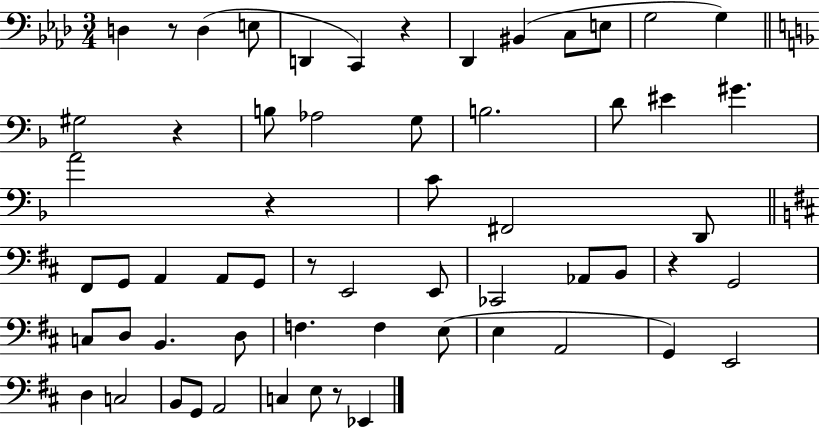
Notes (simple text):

D3/q R/e D3/q E3/e D2/q C2/q R/q Db2/q B#2/q C3/e E3/e G3/h G3/q G#3/h R/q B3/e Ab3/h G3/e B3/h. D4/e E#4/q G#4/q. A4/h R/q C4/e F#2/h D2/e F#2/e G2/e A2/q A2/e G2/e R/e E2/h E2/e Cb2/h Ab2/e B2/e R/q G2/h C3/e D3/e B2/q. D3/e F3/q. F3/q E3/e E3/q A2/h G2/q E2/h D3/q C3/h B2/e G2/e A2/h C3/q E3/e R/e Eb2/q